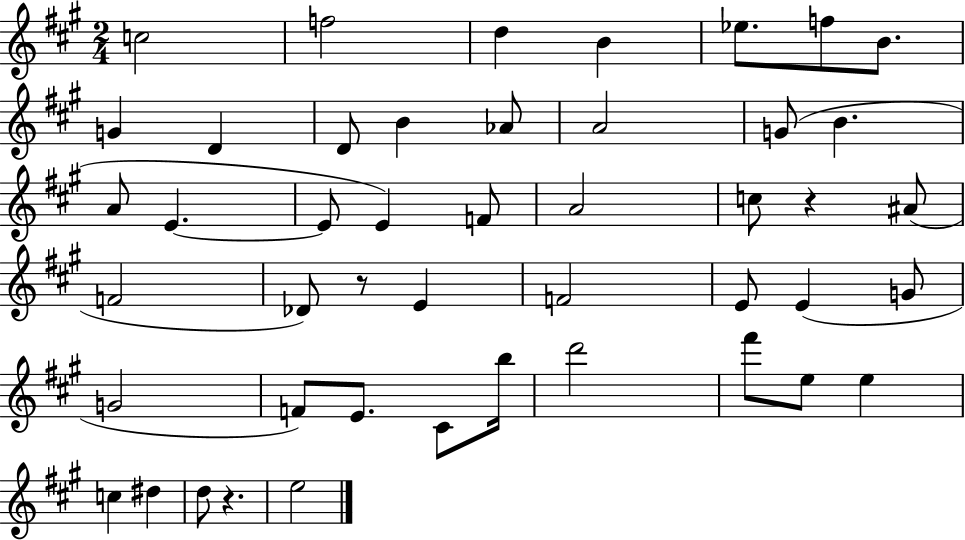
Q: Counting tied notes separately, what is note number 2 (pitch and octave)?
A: F5